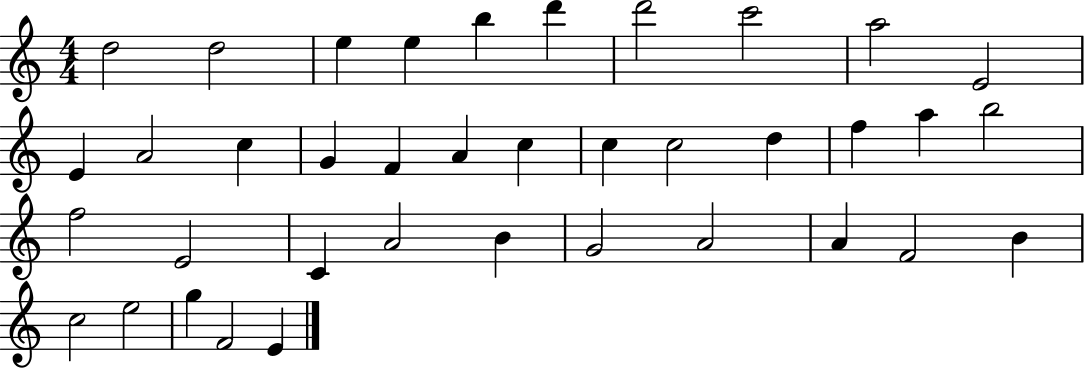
{
  \clef treble
  \numericTimeSignature
  \time 4/4
  \key c \major
  d''2 d''2 | e''4 e''4 b''4 d'''4 | d'''2 c'''2 | a''2 e'2 | \break e'4 a'2 c''4 | g'4 f'4 a'4 c''4 | c''4 c''2 d''4 | f''4 a''4 b''2 | \break f''2 e'2 | c'4 a'2 b'4 | g'2 a'2 | a'4 f'2 b'4 | \break c''2 e''2 | g''4 f'2 e'4 | \bar "|."
}